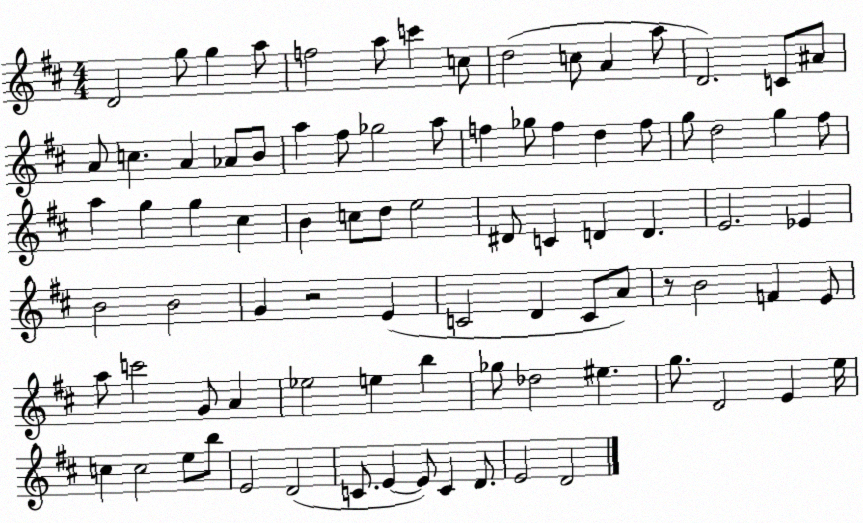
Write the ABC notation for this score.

X:1
T:
M:4/4
L:1/8
K:D
D4 g g2 a | =f4 a =c'2 =c | (d4 =c A2 a | D6) =C ^A |
A =c3 A2 _A B | a2 f _g4 a | =f2 _g =f2 d2 =f | g d4 g2 f |
a2 g2 g2 c2 | B2 =c d e4 | ^D =C2 =D2 =D3 | E6 _E2 |
B4 B4 | G2 z4 (E2 | =C4 D2 =C A) | z B4 =F2 E |
a =c'4 G A2 | _e4 =e2 b2 | _g _d4 ^e3 | g3/2 D4 E2 e/2 |
=c2 =c4 e b | E4 (D4 | =C3/2 E2- E) =C2 D3/2 | E4 D4 |]